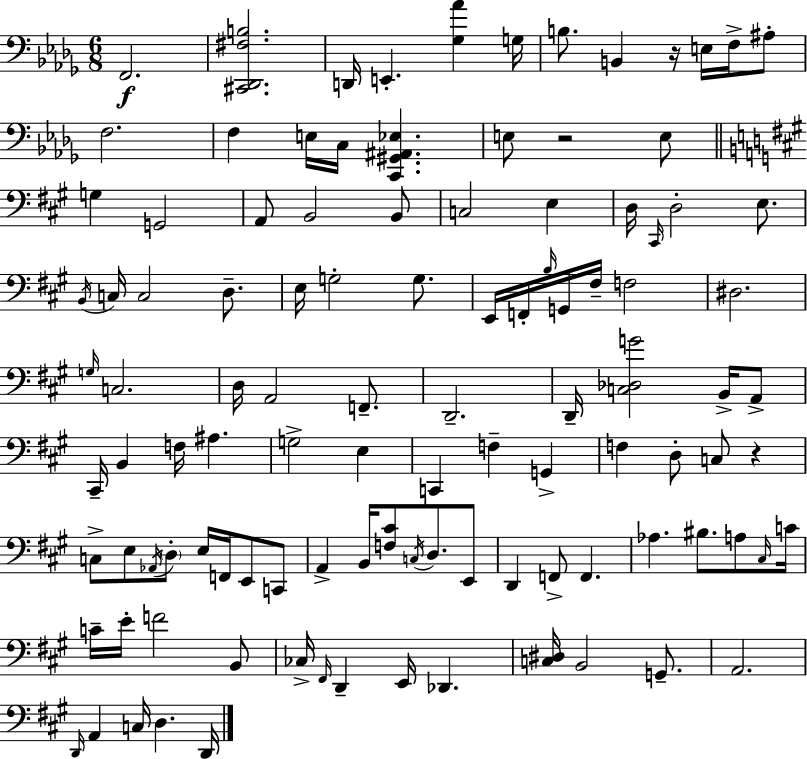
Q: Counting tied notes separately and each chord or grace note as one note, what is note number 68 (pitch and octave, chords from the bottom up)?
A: Ab2